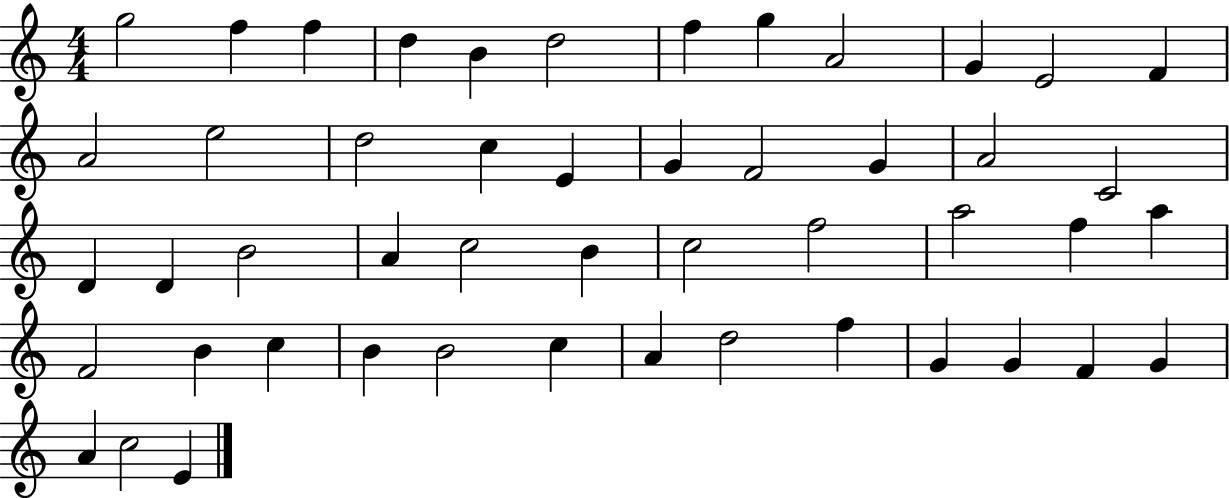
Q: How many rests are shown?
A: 0